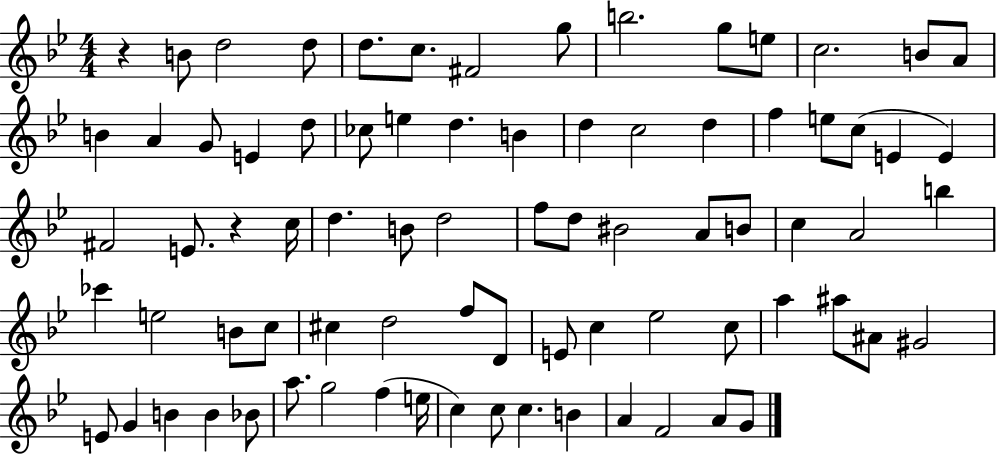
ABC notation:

X:1
T:
M:4/4
L:1/8
K:Bb
z2 =B d4 d | d3/2 c3/2 ^F4 g | =b6 g =e | c6 =B A |
=B2 A2 G =E2 d | _c =e2 d3 =B2 | d2 c4 d2 | f2 =e (c =E2 =E2) |
^F4 =E3/2 z2 c/2 | d3 =B d4 | f d ^B4 A =B | c2 A4 =b2 |
_c'2 =e4 =B =c | ^c2 d4 f D | =E c2 _e4 c | a2 ^a ^A ^G4 |
=E G2 =B2 =B2 _B | a3/2 g4 (f2 =e/2 | c2) c c3 =B2 | A2 F4 A G |]